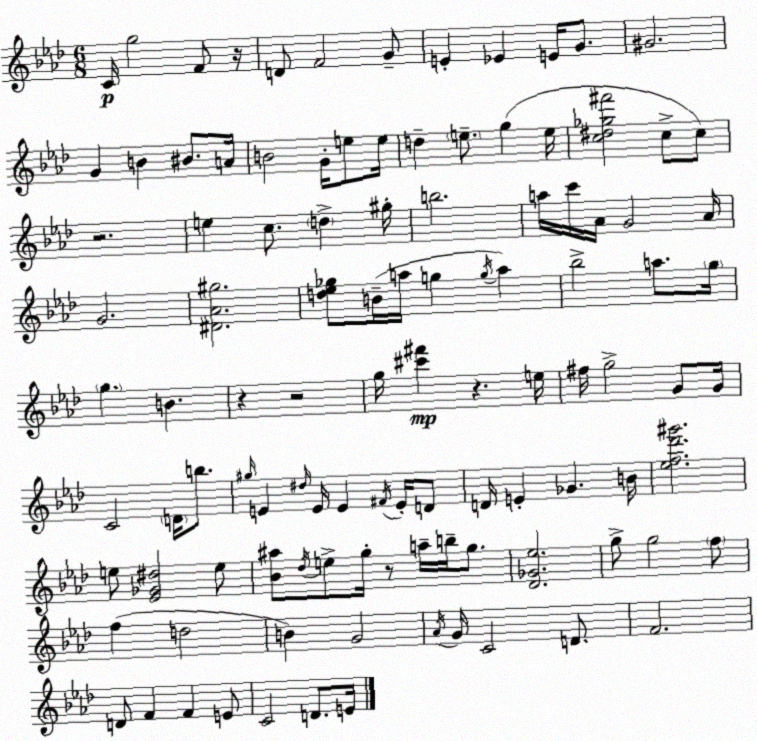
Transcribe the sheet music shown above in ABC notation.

X:1
T:
M:6/8
L:1/8
K:Fm
!p!C/2 g4 F z/2 | =D F4 !tenuto!G | .=E2 _E2 =E/2 G3/2 | ^G6 |
G2 =B2 ^B3/2 =A/2 | =B4 .G/2 =e =e/2 | !tenuto!=d2 !tenuto!=e3/2 (g2 =e/2 | [c^d_g^f']4 !accent!c c) |
z6 | =e2 c3/2 !accent!=d2 .^g/2 | =b6 | =a/2 c'/2 _A/2 G4 _A/2 |
G6 | [^DA^g]6 | [=de_g] (!tenuto!=B/2 =a/2 =g2 {/=g/2} =a2) | !accent!b4 =a3/2 g/2 |
g3 =B3 | z2 z4 | g/2 !mp![^c'^f']2 z3 =e/2 | ^f/2 !accent!g4 G G/2 |
C4 =D/2 =b3/2 | {^g/2} =E2 {^d/2} =E/2 =E2 {/^F/2} .=E/2 =D | =D/2 .=E2 _G3 =B/2 | [efd'^g']6 |
=e [_E_G^d]4 =e | [B^a] {/d/2} !accent!=e .g/2 z !tenuto!=a/2 !tenuto!=b/2 g3/2 | [D_Ge]6 | !accent!g g4 f |
(f2 =d4 | =B2) G4 | {/A/2} G/2 C4 =D3/2 | F6 |
=D F2 F2 =E | C4 =D3/2 =E/2 |]